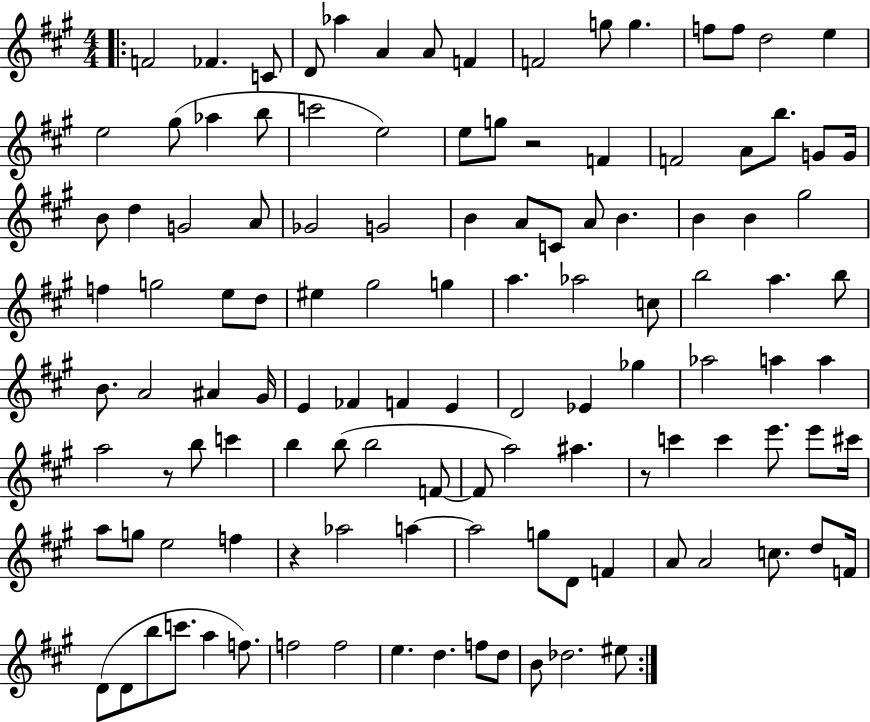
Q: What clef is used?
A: treble